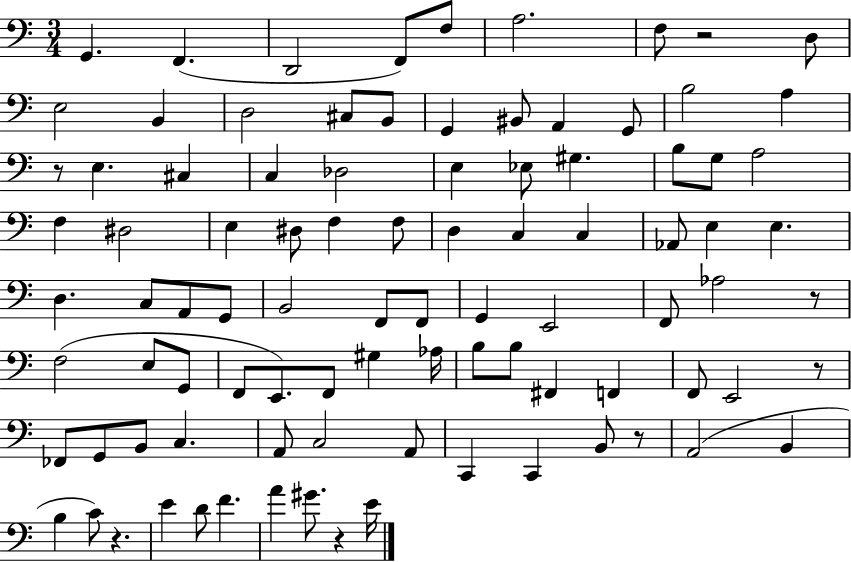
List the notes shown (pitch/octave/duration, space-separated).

G2/q. F2/q. D2/h F2/e F3/e A3/h. F3/e R/h D3/e E3/h B2/q D3/h C#3/e B2/e G2/q B#2/e A2/q G2/e B3/h A3/q R/e E3/q. C#3/q C3/q Db3/h E3/q Eb3/e G#3/q. B3/e G3/e A3/h F3/q D#3/h E3/q D#3/e F3/q F3/e D3/q C3/q C3/q Ab2/e E3/q E3/q. D3/q. C3/e A2/e G2/e B2/h F2/e F2/e G2/q E2/h F2/e Ab3/h R/e F3/h E3/e G2/e F2/e E2/e. F2/e G#3/q Ab3/s B3/e B3/e F#2/q F2/q F2/e E2/h R/e Fb2/e G2/e B2/e C3/q. A2/e C3/h A2/e C2/q C2/q B2/e R/e A2/h B2/q B3/q C4/e R/q. E4/q D4/e F4/q. A4/q G#4/e. R/q E4/s